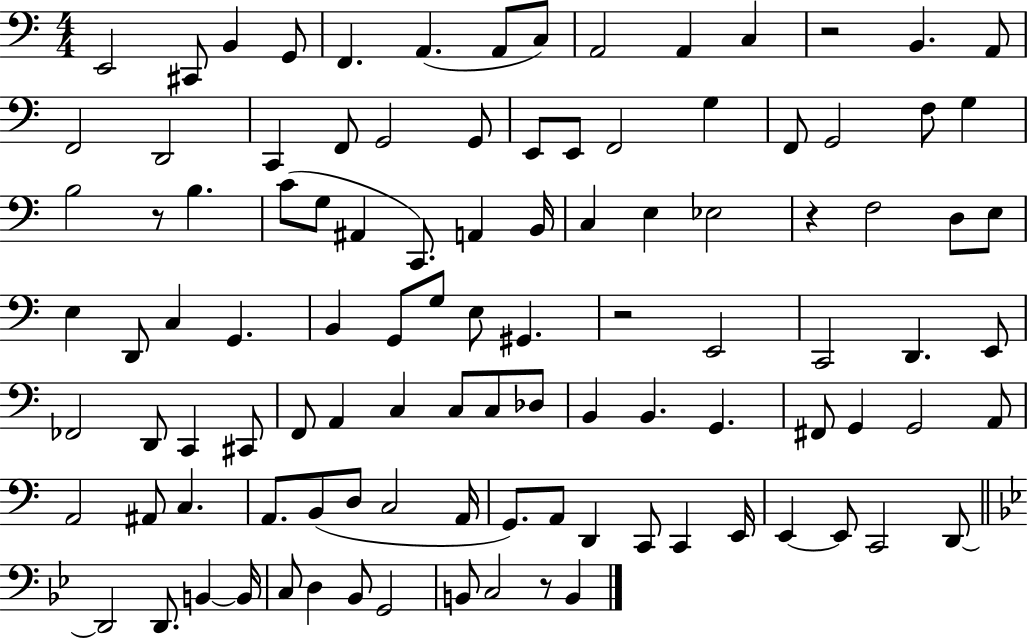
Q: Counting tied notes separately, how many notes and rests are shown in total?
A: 105